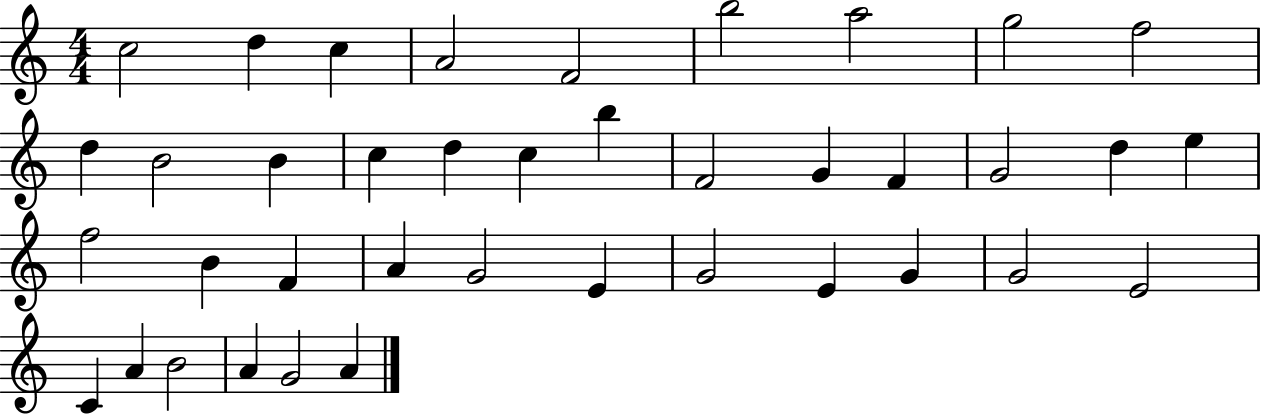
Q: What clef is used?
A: treble